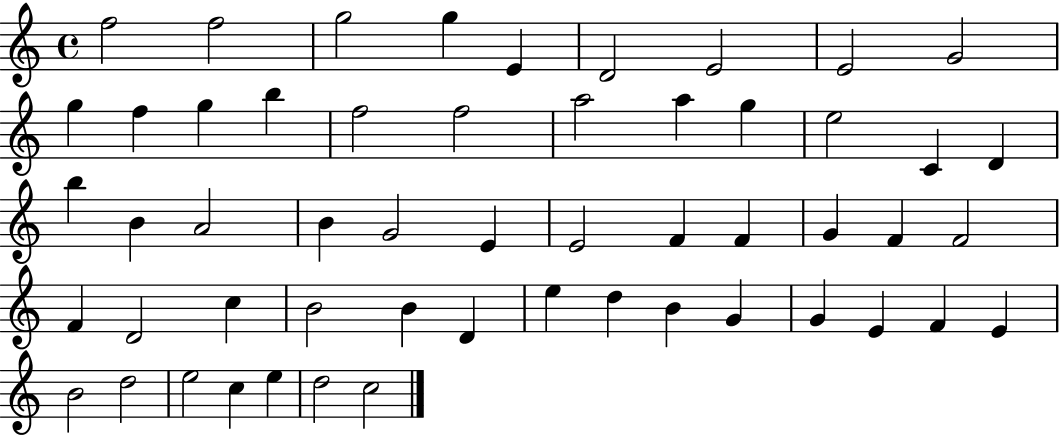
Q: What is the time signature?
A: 4/4